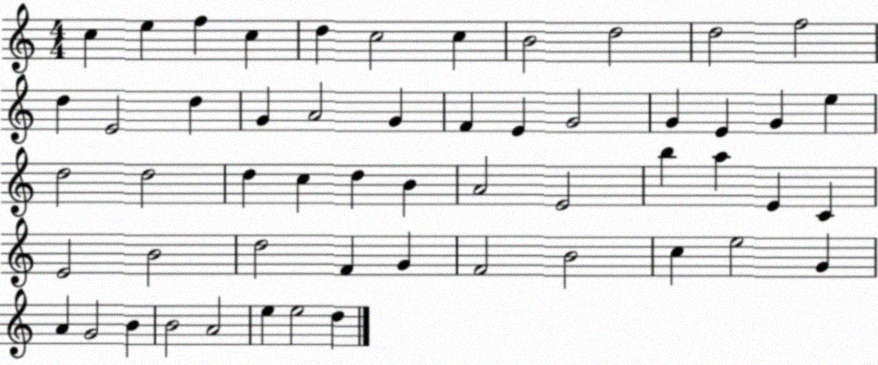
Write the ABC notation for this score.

X:1
T:
M:4/4
L:1/8
K:C
c2 e2 f2 c2 | d2 c4 c2 | B4 d4 | d4 f4 |
d2 E4 d2 | G2 A4 G2 | F2 E2 G4 | G2 E2 G2 e2 |
d4 d4 | d2 c2 d2 B2 | A4 E4 | b2 a2 E2 C2 |
E4 B4 | d4 F2 G2 | F4 B4 | c2 e4 G2 |
A2 G4 B2 | B4 A4 | e2 e4 d2 |]